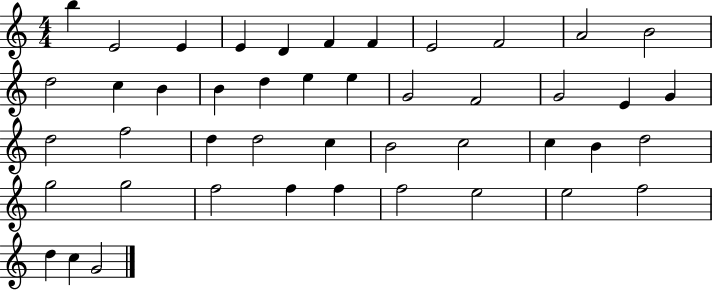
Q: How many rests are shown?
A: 0